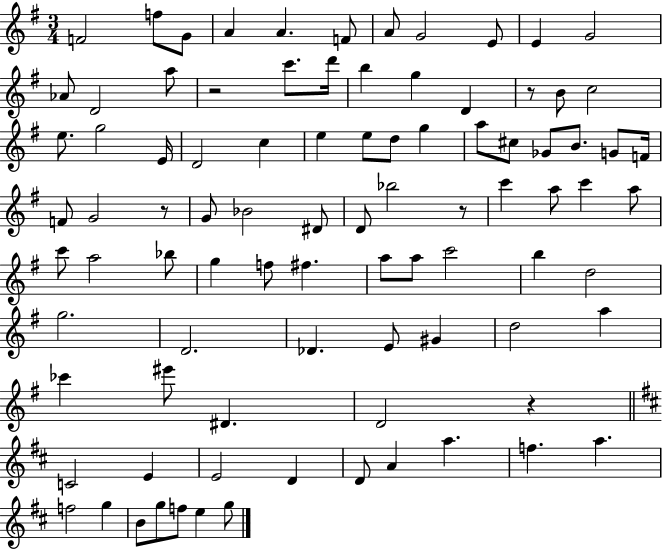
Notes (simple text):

F4/h F5/e G4/e A4/q A4/q. F4/e A4/e G4/h E4/e E4/q G4/h Ab4/e D4/h A5/e R/h C6/e. D6/s B5/q G5/q D4/q R/e B4/e C5/h E5/e. G5/h E4/s D4/h C5/q E5/q E5/e D5/e G5/q A5/e C#5/e Gb4/e B4/e. G4/e F4/s F4/e G4/h R/e G4/e Bb4/h D#4/e D4/e Bb5/h R/e C6/q A5/e C6/q A5/e C6/e A5/h Bb5/e G5/q F5/e F#5/q. A5/e A5/e C6/h B5/q D5/h G5/h. D4/h. Db4/q. E4/e G#4/q D5/h A5/q Cb6/q E#6/e D#4/q. D4/h R/q C4/h E4/q E4/h D4/q D4/e A4/q A5/q. F5/q. A5/q. F5/h G5/q B4/e G5/e F5/e E5/q G5/e